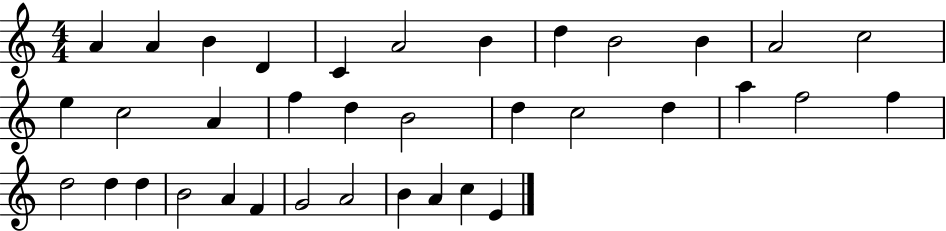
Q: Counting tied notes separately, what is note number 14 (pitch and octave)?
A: C5